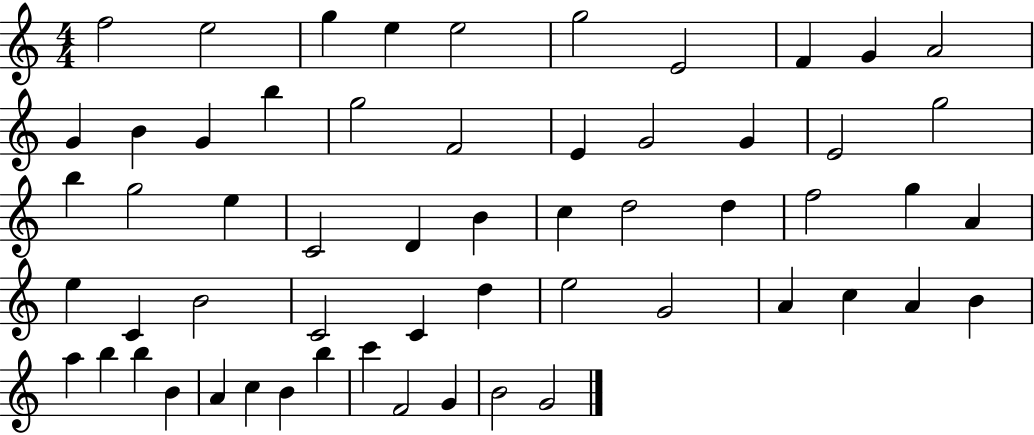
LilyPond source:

{
  \clef treble
  \numericTimeSignature
  \time 4/4
  \key c \major
  f''2 e''2 | g''4 e''4 e''2 | g''2 e'2 | f'4 g'4 a'2 | \break g'4 b'4 g'4 b''4 | g''2 f'2 | e'4 g'2 g'4 | e'2 g''2 | \break b''4 g''2 e''4 | c'2 d'4 b'4 | c''4 d''2 d''4 | f''2 g''4 a'4 | \break e''4 c'4 b'2 | c'2 c'4 d''4 | e''2 g'2 | a'4 c''4 a'4 b'4 | \break a''4 b''4 b''4 b'4 | a'4 c''4 b'4 b''4 | c'''4 f'2 g'4 | b'2 g'2 | \break \bar "|."
}